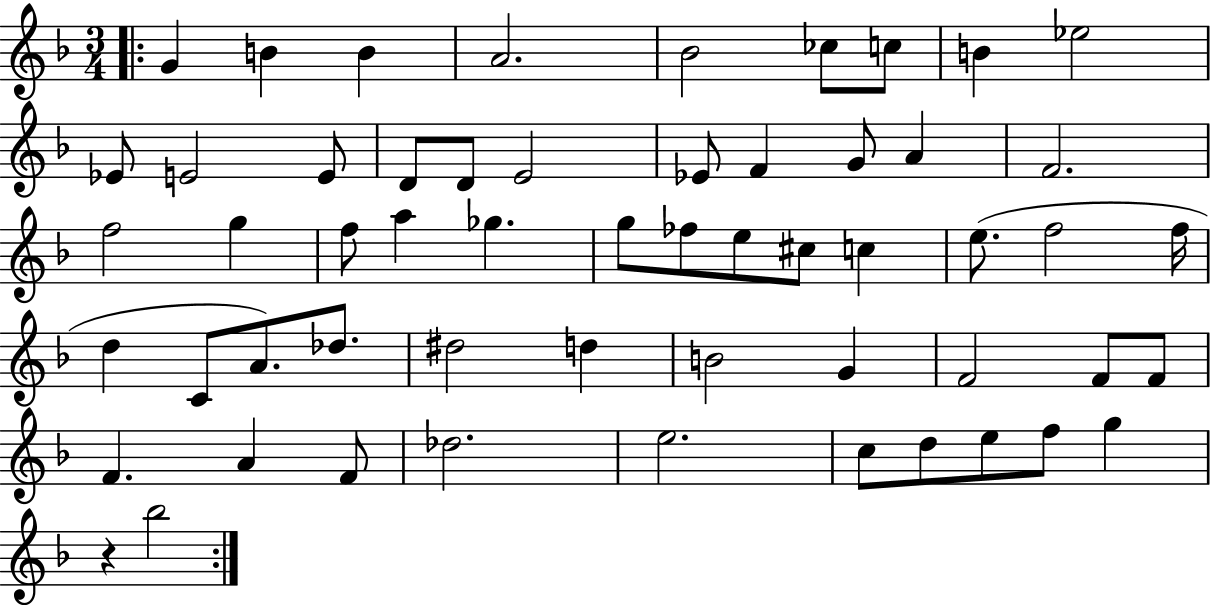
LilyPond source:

{
  \clef treble
  \numericTimeSignature
  \time 3/4
  \key f \major
  \repeat volta 2 { \bar ".|:" g'4 b'4 b'4 | a'2. | bes'2 ces''8 c''8 | b'4 ees''2 | \break ees'8 e'2 e'8 | d'8 d'8 e'2 | ees'8 f'4 g'8 a'4 | f'2. | \break f''2 g''4 | f''8 a''4 ges''4. | g''8 fes''8 e''8 cis''8 c''4 | e''8.( f''2 f''16 | \break d''4 c'8 a'8.) des''8. | dis''2 d''4 | b'2 g'4 | f'2 f'8 f'8 | \break f'4. a'4 f'8 | des''2. | e''2. | c''8 d''8 e''8 f''8 g''4 | \break r4 bes''2 | }
}